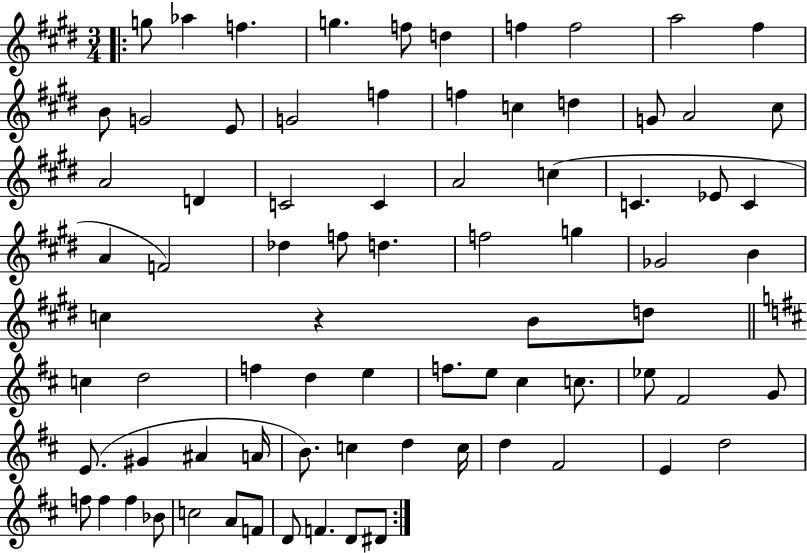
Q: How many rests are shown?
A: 1